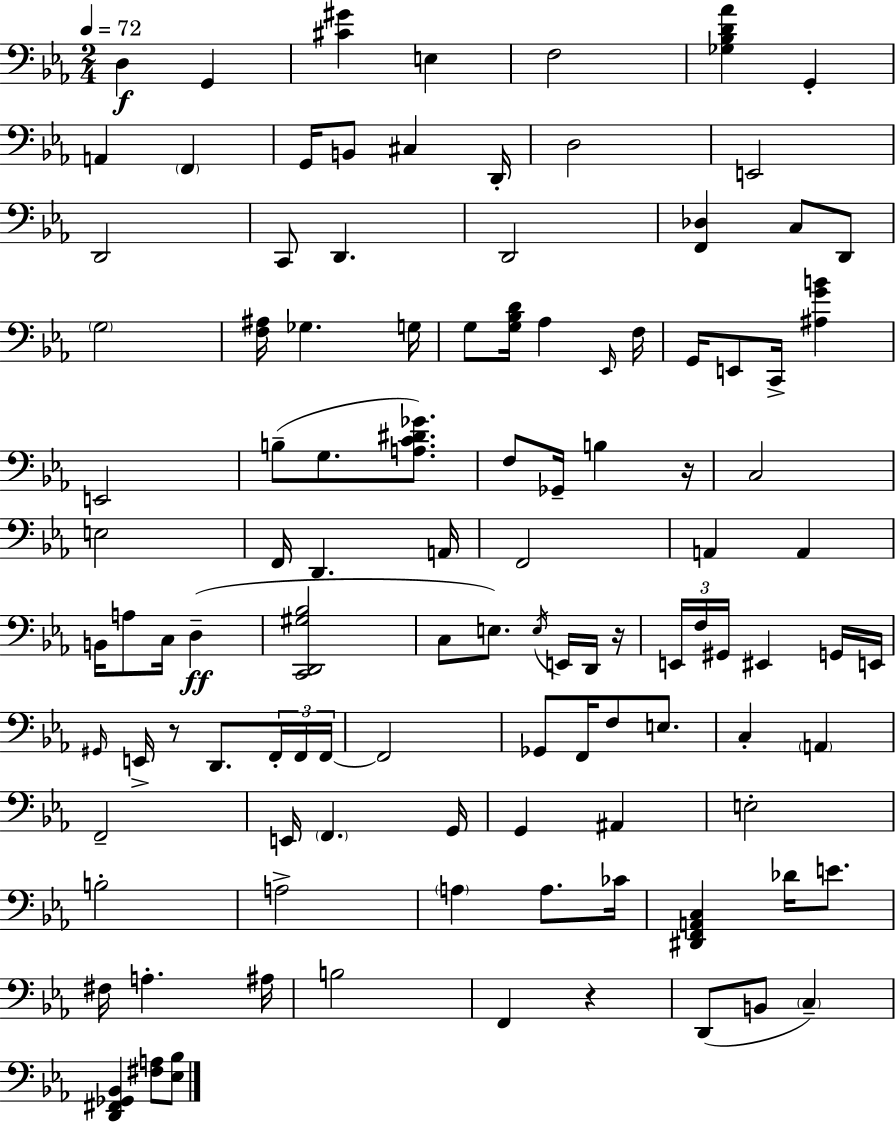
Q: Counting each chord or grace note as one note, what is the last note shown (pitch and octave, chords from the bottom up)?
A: [Eb3,Bb3]